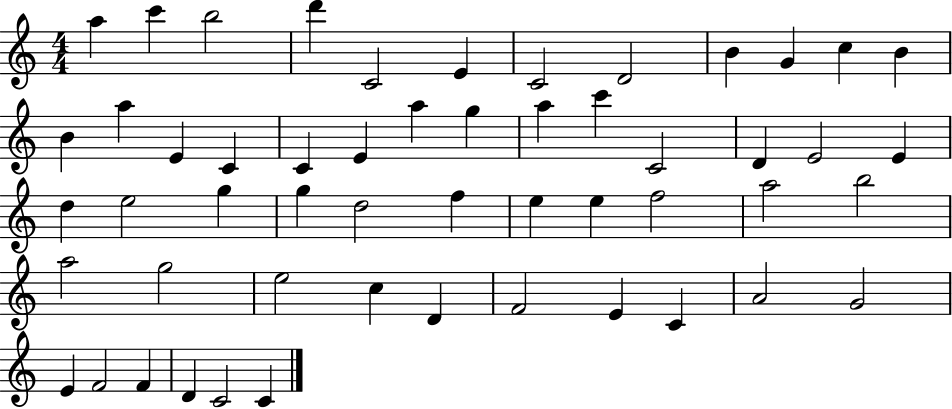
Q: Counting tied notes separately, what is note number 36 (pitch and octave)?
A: A5